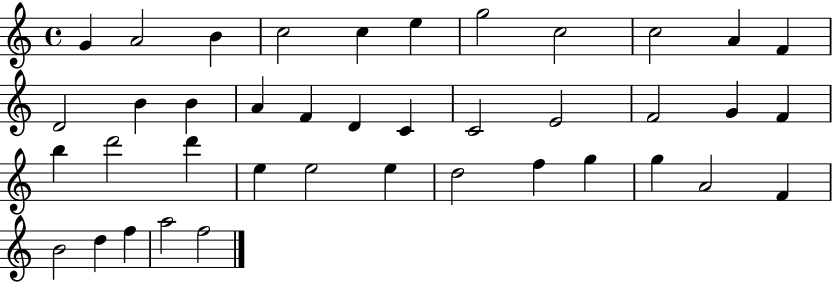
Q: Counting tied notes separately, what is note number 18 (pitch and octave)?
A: C4